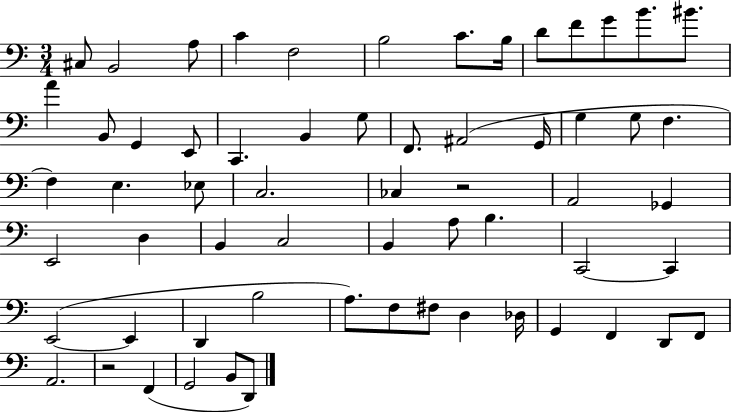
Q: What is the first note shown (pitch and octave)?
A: C#3